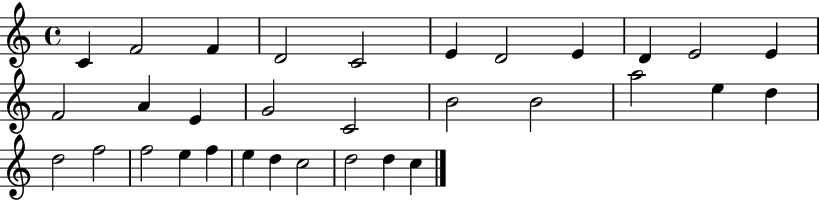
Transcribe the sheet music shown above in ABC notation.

X:1
T:
M:C
L:1/8
K:C
C2 F4 F2 | D4 C4 | E2 D4 E2 | D2 E4 E2 |
F4 A2 E2 | G4 C4 | B4 B4 | a4 e2 d2 |
d4 f4 | f4 e2 f2 | e2 d2 c4 | d4 d2 c2 |]